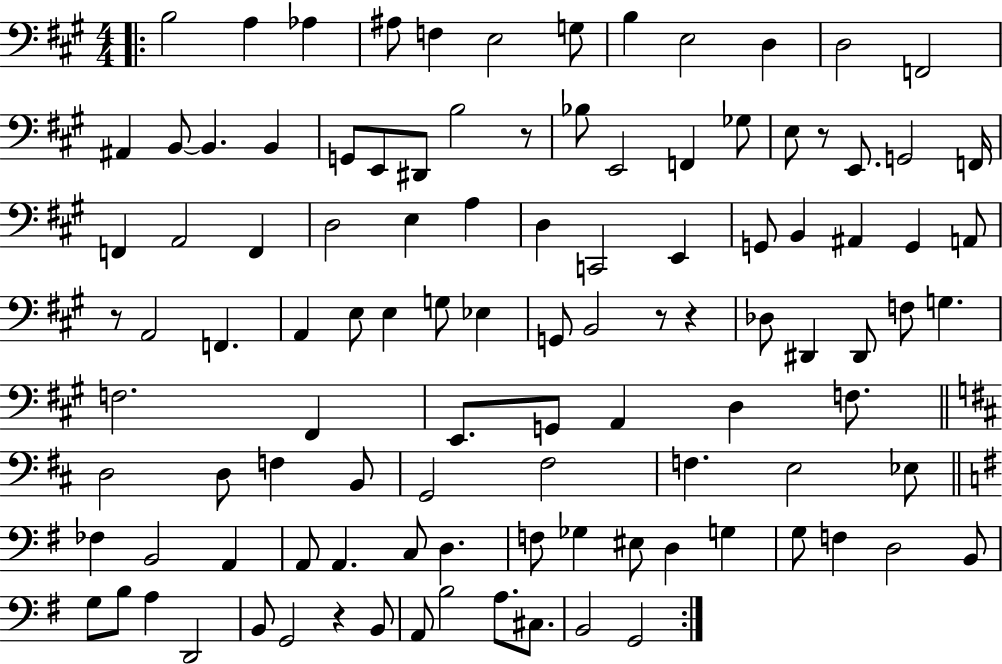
B3/h A3/q Ab3/q A#3/e F3/q E3/h G3/e B3/q E3/h D3/q D3/h F2/h A#2/q B2/e B2/q. B2/q G2/e E2/e D#2/e B3/h R/e Bb3/e E2/h F2/q Gb3/e E3/e R/e E2/e. G2/h F2/s F2/q A2/h F2/q D3/h E3/q A3/q D3/q C2/h E2/q G2/e B2/q A#2/q G2/q A2/e R/e A2/h F2/q. A2/q E3/e E3/q G3/e Eb3/q G2/e B2/h R/e R/q Db3/e D#2/q D#2/e F3/e G3/q. F3/h. F#2/q E2/e. G2/e A2/q D3/q F3/e. D3/h D3/e F3/q B2/e G2/h F#3/h F3/q. E3/h Eb3/e Fb3/q B2/h A2/q A2/e A2/q. C3/e D3/q. F3/e Gb3/q E#3/e D3/q G3/q G3/e F3/q D3/h B2/e G3/e B3/e A3/q D2/h B2/e G2/h R/q B2/e A2/e B3/h A3/e. C#3/e. B2/h G2/h